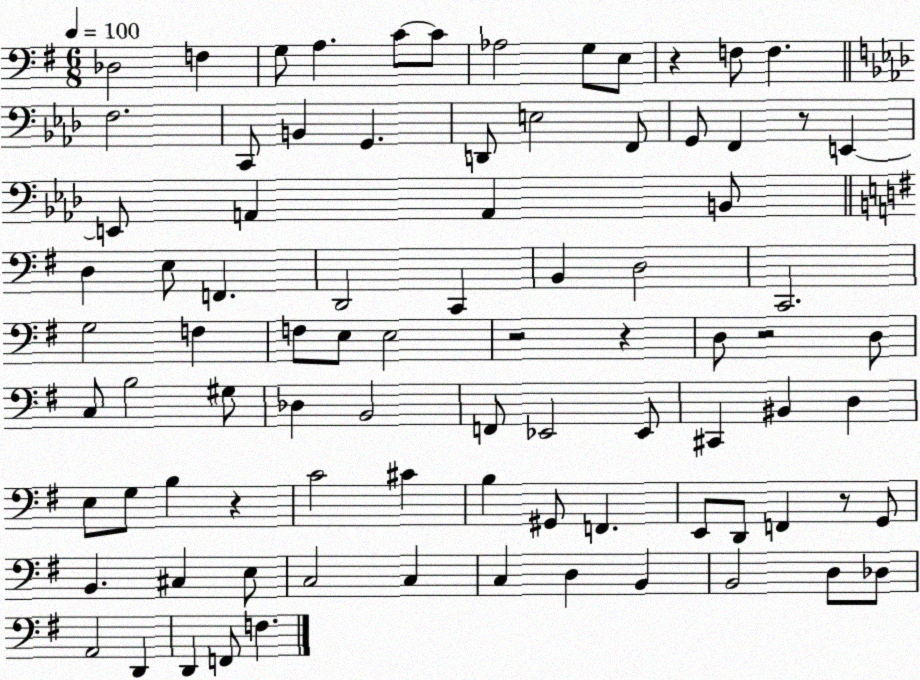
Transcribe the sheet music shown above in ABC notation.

X:1
T:
M:6/8
L:1/8
Q:1/4=100
K:G clef=bass
_D,4 =F,2 | G, A,3 C- C | _A,4 G, E, | z2 =F, =F,3 ||
K:Ab clef=bass
F,6 | C,, =B,,2 G,,3 | =D,, =E,4 F,, | G,, F,,2 z =E,,2- |
=E,, =A,,2 =A,,2 =B,, ||
K:G clef=bass
D,2 E, =F,,3 | D,,4 C,,2 | B,,2 D,4 | C,,6 |
G,4 =F,2 | =F, E, E,4 | z4 z2 | D, z4 D, |
C, B,4 ^G, | _D,2 B,,4 | =F,, _E,,4 _E,, | ^C,,2 ^B,,2 D,2 |
E, G, B,2 z2 | C4 ^C2 | B,2 ^G,, =F,,3 | E,, D,, =F,,2 z G,, |
B,,3 ^C,2 E, | C,4 C,2 | C,2 D,2 B,,2 | B,,4 D, _D, |
A,,4 D,,2 | D,,2 =F,, =F,3 |]